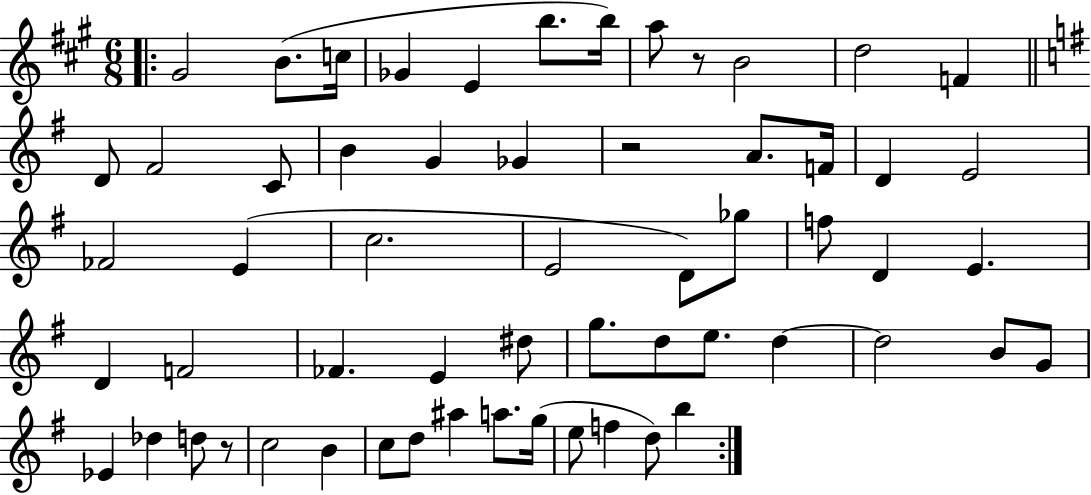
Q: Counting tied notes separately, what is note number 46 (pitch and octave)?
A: C5